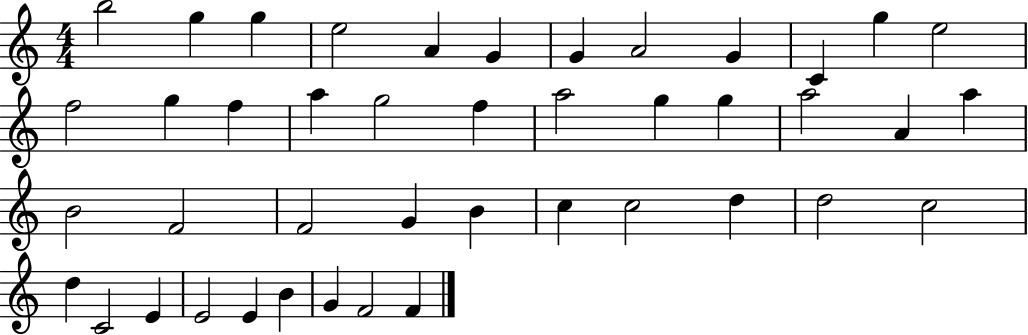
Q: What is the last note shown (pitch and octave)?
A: F4